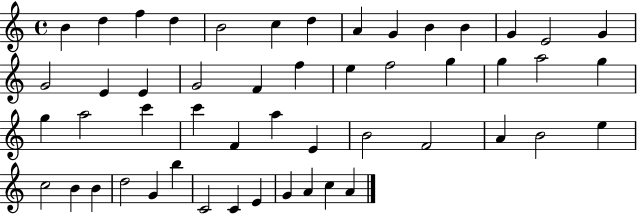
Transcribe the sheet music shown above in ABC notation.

X:1
T:
M:C
L:1/8
K:C
B2 d2 f2 d2 | B4 c2 d2 | A2 G2 B2 B2 | G2 E4 G2 |
G4 E2 E2 | G4 F2 f2 | e2 f4 g2 | g2 a4 g2 |
g2 a4 c'2 | c'2 F2 a2 E2 | B4 F4 | A2 B4 e2 |
c4 B2 B2 | d4 G2 b2 | C4 C2 E2 | G2 A2 c2 A2 |]